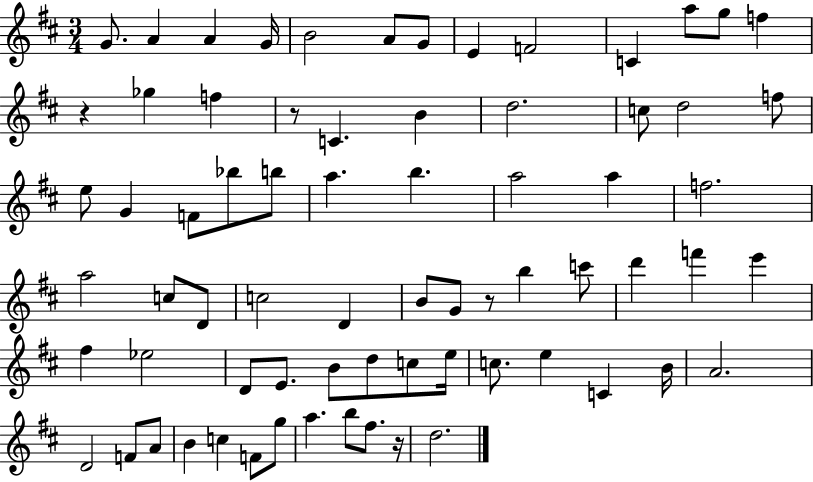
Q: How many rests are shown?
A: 4